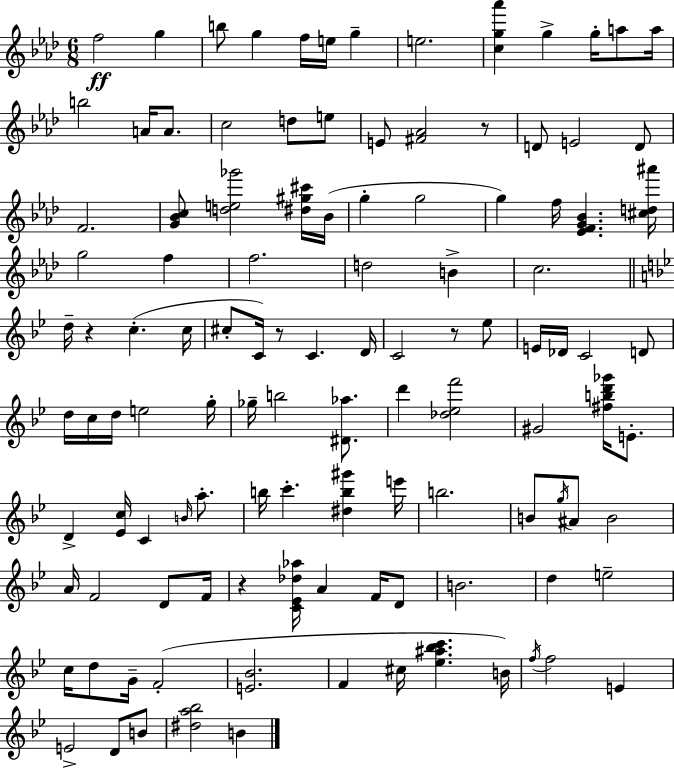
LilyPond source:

{
  \clef treble
  \numericTimeSignature
  \time 6/8
  \key aes \major
  f''2\ff g''4 | b''8 g''4 f''16 e''16 g''4-- | e''2. | <c'' g'' aes'''>4 g''4-> g''16-. a''8 a''16 | \break b''2 a'16 a'8. | c''2 d''8 e''8 | e'8 <fis' aes'>2 r8 | d'8 e'2 d'8 | \break f'2. | <g' bes' c''>8 <d'' e'' ges'''>2 <dis'' gis'' cis'''>16 bes'16( | g''4-. g''2 | g''4) f''16 <ees' f' g' bes'>4. <cis'' d'' ais'''>16 | \break g''2 f''4 | f''2. | d''2 b'4-> | c''2. | \break \bar "||" \break \key bes \major d''16-- r4 c''4.-.( c''16 | cis''8-. c'16) r8 c'4. d'16 | c'2 r8 ees''8 | e'16 des'16 c'2 d'8 | \break d''16 c''16 d''16 e''2 g''16-. | ges''16-- b''2 <dis' aes''>8. | d'''4 <des'' ees'' f'''>2 | gis'2 <fis'' b'' d''' ges'''>16 e'8.-. | \break d'4-> <ees' c''>16 c'4 \grace { b'16 } a''8.-. | b''16 c'''4.-. <dis'' b'' gis'''>4 e'''16 | b''2. | b'8 \acciaccatura { g''16 } ais'8 b'2 | \break a'16 f'2 d'8 f'16 | r4 <c' ees' des'' aes''>16 a'4 f'16 d'8 | b'2. | d''4 e''2-- | \break c''16 d''8 g'16-- f'2-.( | <e' bes'>2. | f'4 cis''16 <ees'' ais'' bes'' c'''>4. b'16) | \acciaccatura { f''16 } f''2 e'4 | \break e'2-> d'8 b'8 | <dis'' a'' bes''>2 b'4 | \bar "|."
}